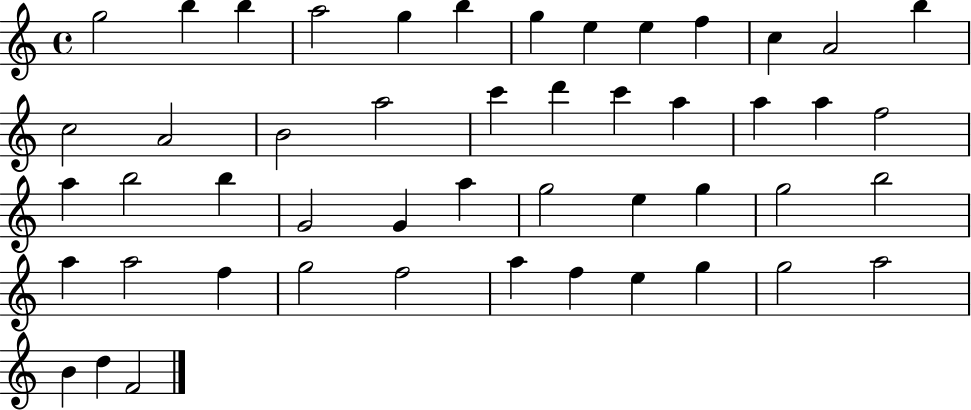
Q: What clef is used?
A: treble